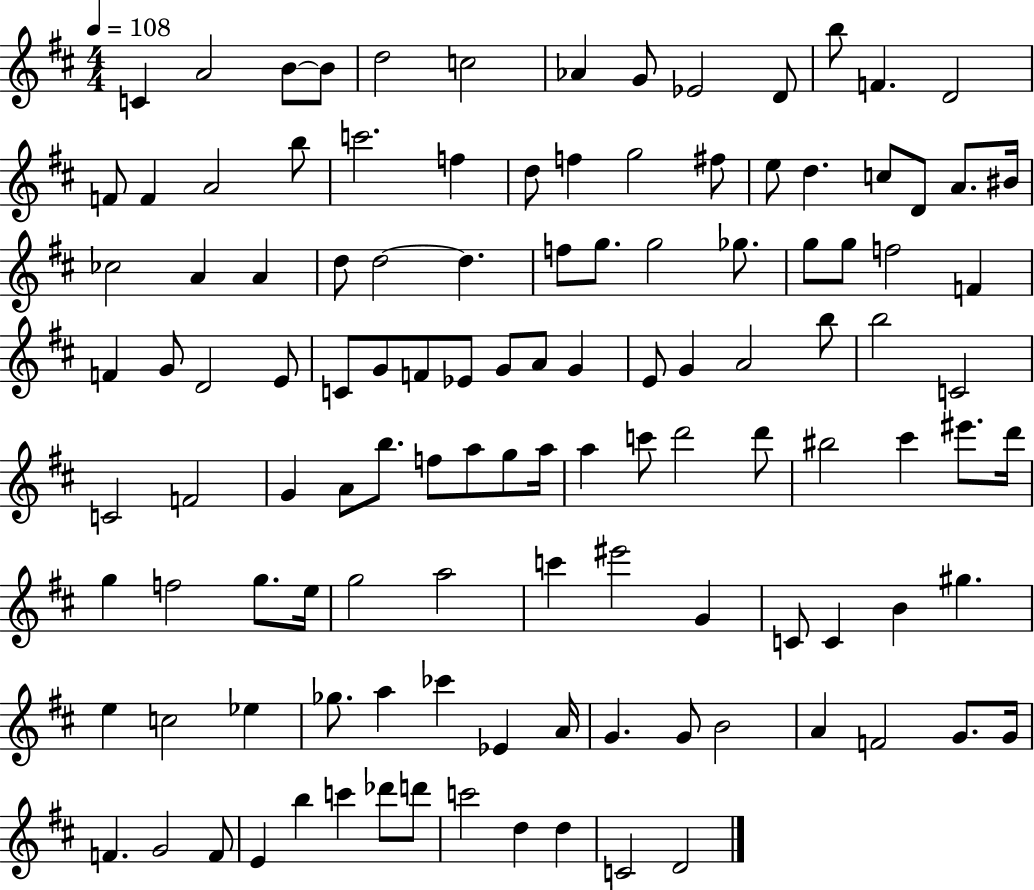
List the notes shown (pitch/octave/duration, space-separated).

C4/q A4/h B4/e B4/e D5/h C5/h Ab4/q G4/e Eb4/h D4/e B5/e F4/q. D4/h F4/e F4/q A4/h B5/e C6/h. F5/q D5/e F5/q G5/h F#5/e E5/e D5/q. C5/e D4/e A4/e. B#4/s Cb5/h A4/q A4/q D5/e D5/h D5/q. F5/e G5/e. G5/h Gb5/e. G5/e G5/e F5/h F4/q F4/q G4/e D4/h E4/e C4/e G4/e F4/e Eb4/e G4/e A4/e G4/q E4/e G4/q A4/h B5/e B5/h C4/h C4/h F4/h G4/q A4/e B5/e. F5/e A5/e G5/e A5/s A5/q C6/e D6/h D6/e B#5/h C#6/q E#6/e. D6/s G5/q F5/h G5/e. E5/s G5/h A5/h C6/q E#6/h G4/q C4/e C4/q B4/q G#5/q. E5/q C5/h Eb5/q Gb5/e. A5/q Cb6/q Eb4/q A4/s G4/q. G4/e B4/h A4/q F4/h G4/e. G4/s F4/q. G4/h F4/e E4/q B5/q C6/q Db6/e D6/e C6/h D5/q D5/q C4/h D4/h